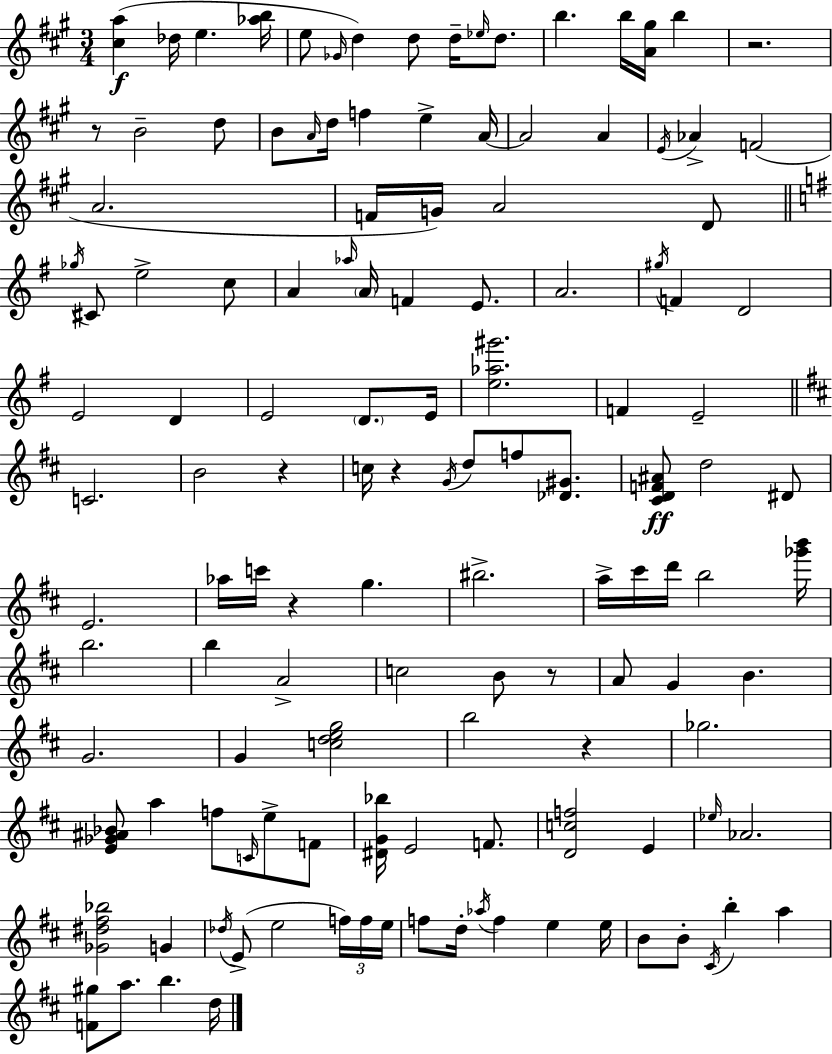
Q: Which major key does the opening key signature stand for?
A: A major